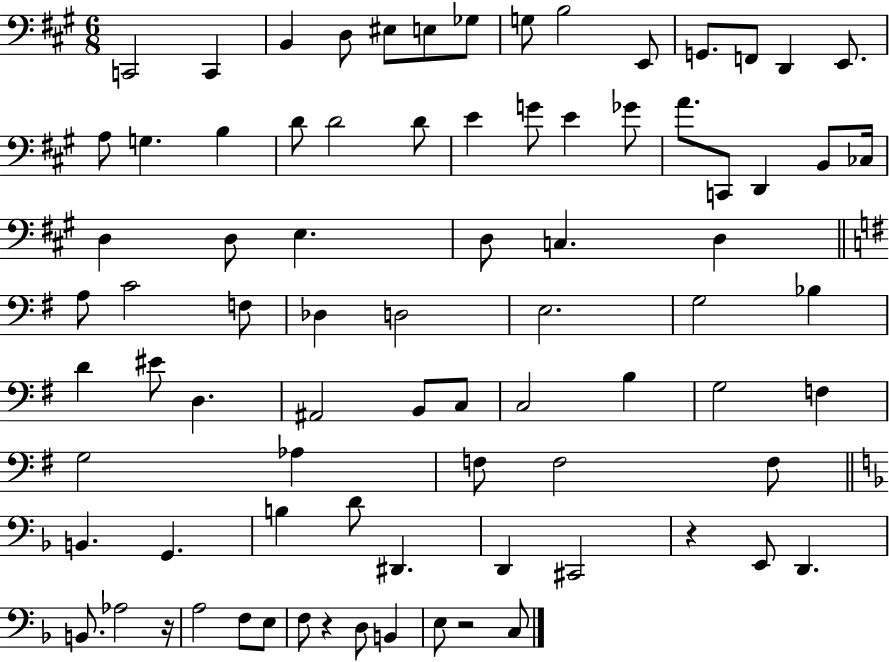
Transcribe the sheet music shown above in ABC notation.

X:1
T:
M:6/8
L:1/8
K:A clef=bass
=C,,4 =C,,2 | B,,2 D, ^E, =E, _G, | =G, B,4 E,, | =G,,3/2 =F,, D,,2 E,,3/2 |
A, =G,3 B,2 | D D4 D | E2 =G E2 _G | A3/2 =C,, D,,2 B,, _C,/2 |
D,2 D, E,3 | D, =C,3 D,2 ||
K:G clef=bass
A, C4 =F, | _D,2 =D,4 | E,6 | G,4 _B,2 |
D2 ^E D,3 | ^A,,4 B,, C, | C,4 B,2 | G,4 =F,2 |
G,4 _A,2 | =F, =F,4 =F, ||
K:F clef=bass
=B,,3 G,,3 | =B,2 D ^D,,3 | D,,2 ^C,,4 | z2 E,, D,,3 |
=B,,3/2 _A,4 z/2 | A,4 F, E, | F, z2 D, =B,,2 | E, z4 C, |]